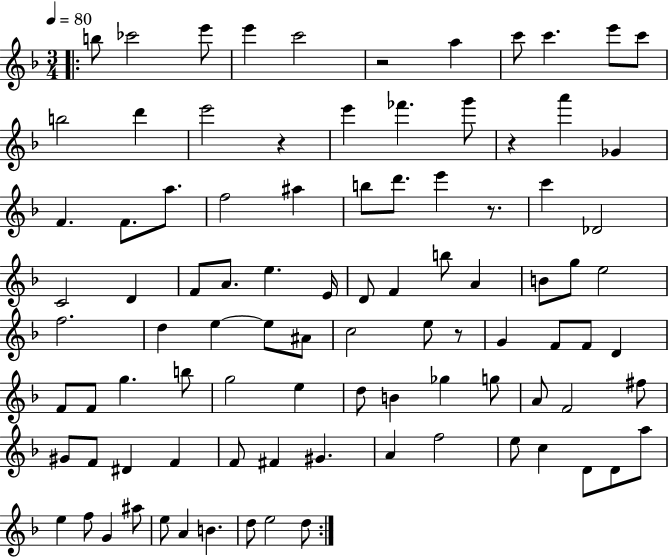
{
  \clef treble
  \numericTimeSignature
  \time 3/4
  \key f \major
  \tempo 4 = 80
  \repeat volta 2 { \bar ".|:" b''8 ces'''2 e'''8 | e'''4 c'''2 | r2 a''4 | c'''8 c'''4. e'''8 c'''8 | \break b''2 d'''4 | e'''2 r4 | e'''4 fes'''4. g'''8 | r4 a'''4 ges'4 | \break f'4. f'8. a''8. | f''2 ais''4 | b''8 d'''8. e'''4 r8. | c'''4 des'2 | \break c'2 d'4 | f'8 a'8. e''4. e'16 | d'8 f'4 b''8 a'4 | b'8 g''8 e''2 | \break f''2. | d''4 e''4~ e''8 ais'8 | c''2 e''8 r8 | g'4 f'8 f'8 d'4 | \break f'8 f'8 g''4. b''8 | g''2 e''4 | d''8 b'4 ges''4 g''8 | a'8 f'2 fis''8 | \break gis'8 f'8 dis'4 f'4 | f'8 fis'4 gis'4. | a'4 f''2 | e''8 c''4 d'8 d'8 a''8 | \break e''4 f''8 g'4 ais''8 | e''8 a'4 b'4. | d''8 e''2 d''8 | }
}